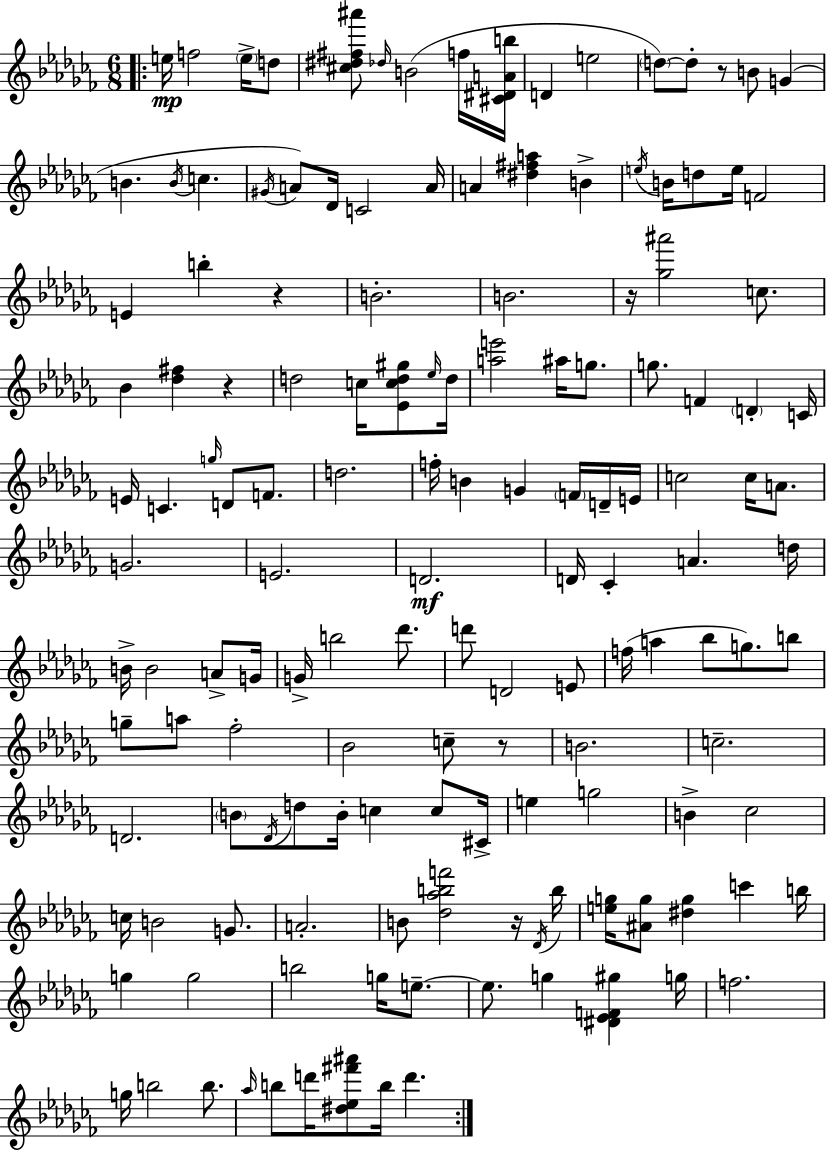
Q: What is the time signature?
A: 6/8